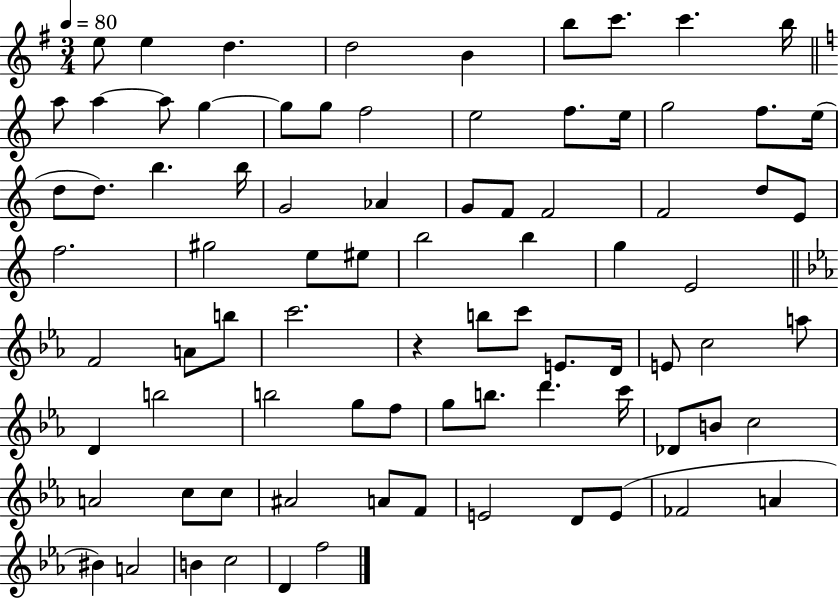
E5/e E5/q D5/q. D5/h B4/q B5/e C6/e. C6/q. B5/s A5/e A5/q A5/e G5/q G5/e G5/e F5/h E5/h F5/e. E5/s G5/h F5/e. E5/s D5/e D5/e. B5/q. B5/s G4/h Ab4/q G4/e F4/e F4/h F4/h D5/e E4/e F5/h. G#5/h E5/e E#5/e B5/h B5/q G5/q E4/h F4/h A4/e B5/e C6/h. R/q B5/e C6/e E4/e. D4/s E4/e C5/h A5/e D4/q B5/h B5/h G5/e F5/e G5/e B5/e. D6/q. C6/s Db4/e B4/e C5/h A4/h C5/e C5/e A#4/h A4/e F4/e E4/h D4/e E4/e Fb4/h A4/q B#4/q A4/h B4/q C5/h D4/q F5/h